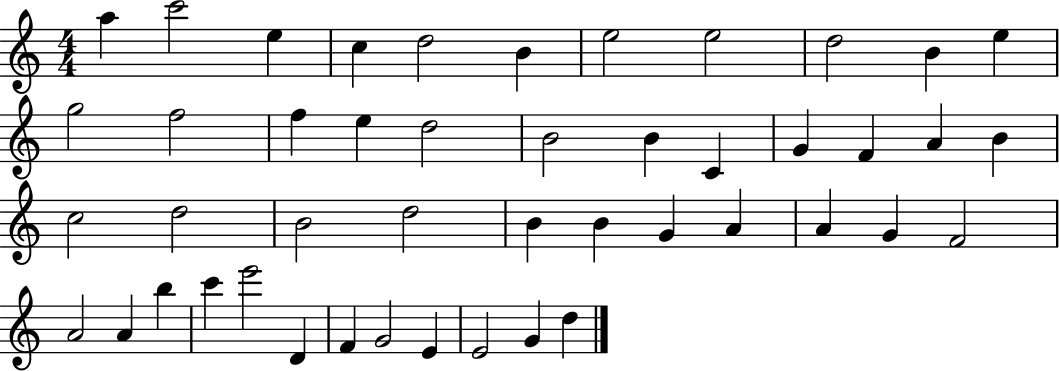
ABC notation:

X:1
T:
M:4/4
L:1/8
K:C
a2 c'4 e2 | c2 d4 B2 | e4 e4 | d4 B2 e2 |
g4 f4 | f2 e2 d4 | B4 B2 C2 | G2 F2 A2 B2 |
c4 d4 | B4 d4 | B2 B2 G2 A2 | A2 G2 F4 |
A4 A2 b2 | c'2 e'4 D2 | F2 G4 E2 | E4 G2 d2 |]